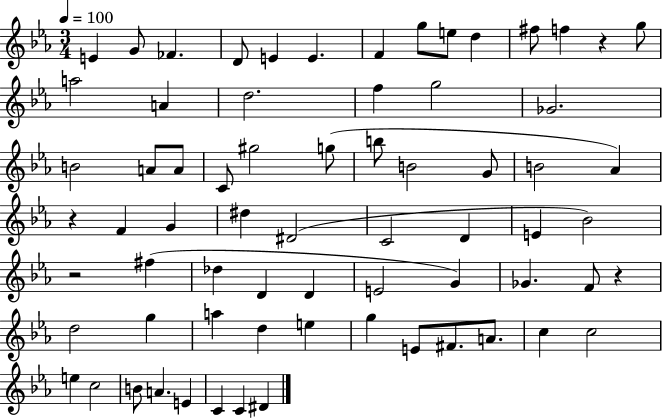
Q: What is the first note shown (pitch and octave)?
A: E4